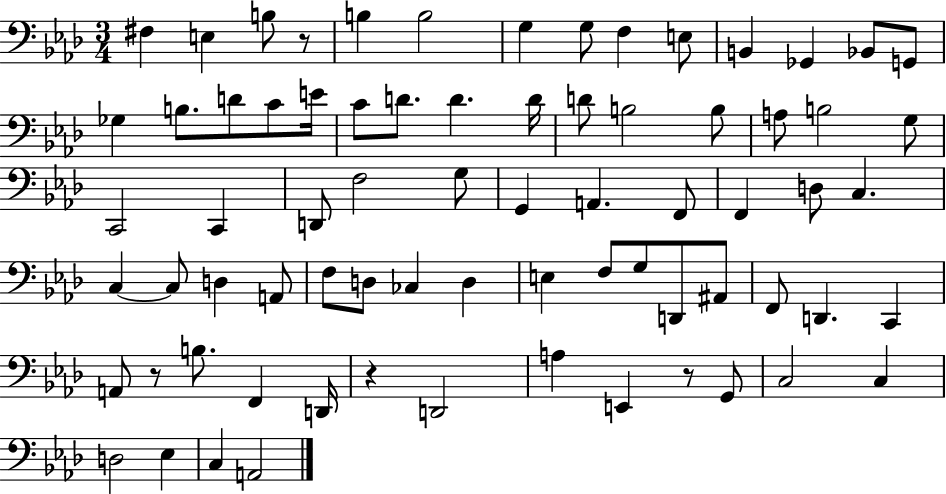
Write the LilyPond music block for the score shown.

{
  \clef bass
  \numericTimeSignature
  \time 3/4
  \key aes \major
  fis4 e4 b8 r8 | b4 b2 | g4 g8 f4 e8 | b,4 ges,4 bes,8 g,8 | \break ges4 b8. d'8 c'8 e'16 | c'8 d'8. d'4. d'16 | d'8 b2 b8 | a8 b2 g8 | \break c,2 c,4 | d,8 f2 g8 | g,4 a,4. f,8 | f,4 d8 c4. | \break c4~ c8 d4 a,8 | f8 d8 ces4 d4 | e4 f8 g8 d,8 ais,8 | f,8 d,4. c,4 | \break a,8 r8 b8. f,4 d,16 | r4 d,2 | a4 e,4 r8 g,8 | c2 c4 | \break d2 ees4 | c4 a,2 | \bar "|."
}